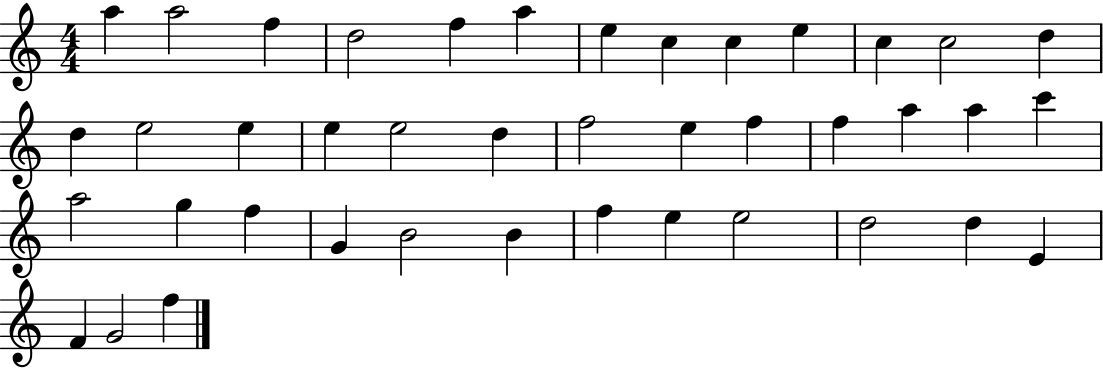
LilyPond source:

{
  \clef treble
  \numericTimeSignature
  \time 4/4
  \key c \major
  a''4 a''2 f''4 | d''2 f''4 a''4 | e''4 c''4 c''4 e''4 | c''4 c''2 d''4 | \break d''4 e''2 e''4 | e''4 e''2 d''4 | f''2 e''4 f''4 | f''4 a''4 a''4 c'''4 | \break a''2 g''4 f''4 | g'4 b'2 b'4 | f''4 e''4 e''2 | d''2 d''4 e'4 | \break f'4 g'2 f''4 | \bar "|."
}